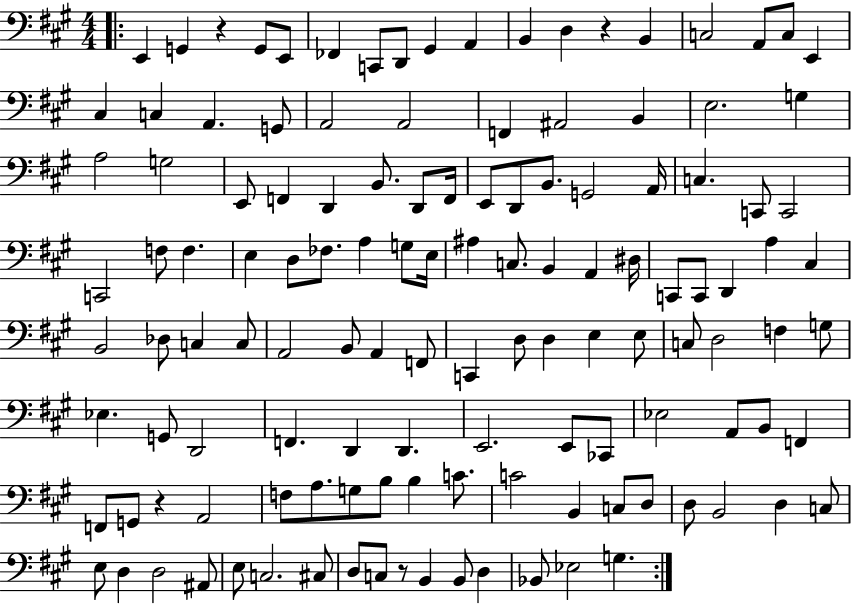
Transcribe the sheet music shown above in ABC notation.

X:1
T:
M:4/4
L:1/8
K:A clef=bass
|: E,,2 =G,,2 z2 =G,, E,, | _F,,2 =C,, D,, G,,2 A,,2 | B,,2 D,2 z2 B,,2 | =C,4 A,, =C, E,,2 |
C,2 =C,2 A,,3 =G,, | A,,4 A,,4 | =F,,2 ^A,,4 B,,2 | E,6 =G,2 |
A,4 =G,4 | E,, =F,,2 D,,2 B,,3/2 D,, =F,,/2 | E,, D,, B,,3/2 =G,,4 A,,/2 | =C,3 =C,, =C,,4 |
=C,,4 =F, =F,3 | E,2 D, _F,3/2 A,2 =G, E,/2 | ^A,2 =C,3/2 B,,2 =A,,2 ^D,/2 | =C,, =C,, D,,2 A,2 ^C,2 |
B,,4 _D, =C,2 =C, | A,,4 B,, A,,2 =F,, | =C,,2 D, D,2 E,2 E, | =C, D,4 =F,2 =G, |
_E,3 =G,, D,,4 | =F,,3 D,,2 D,,3 | E,,6 E,, _C,, | _E,4 A,, B,, =F,,2 |
=F,, =G,, z2 A,,4 | =F, A,3/2 =G, B, B,2 =C3/2 | =C4 B,,2 =C, D, | D, B,,4 D,2 =C, |
E, D,2 D,4 ^A,, | E, =C,6 ^C, | D, =C, z B,,2 B,, D,2 | _B,, _E,4 =G,3 :|